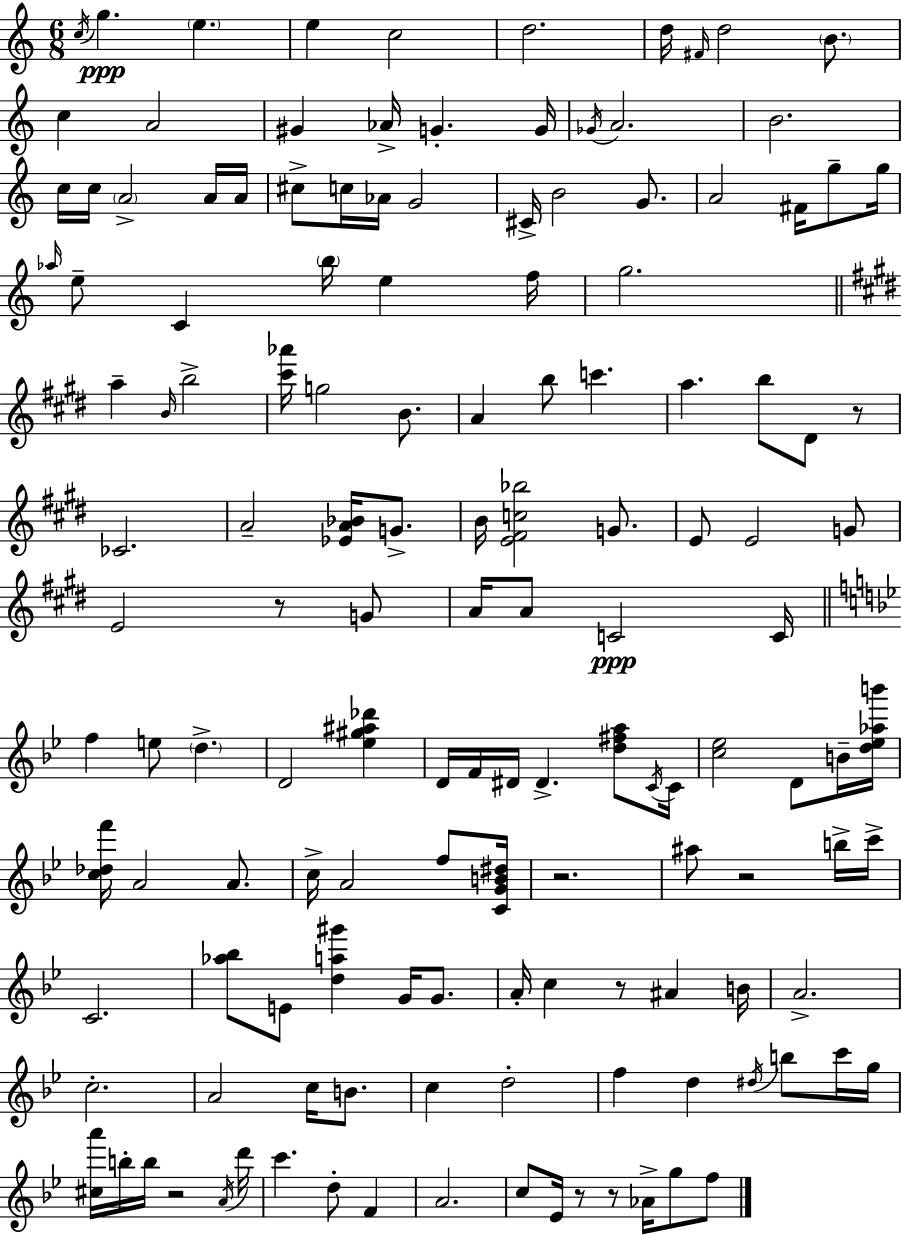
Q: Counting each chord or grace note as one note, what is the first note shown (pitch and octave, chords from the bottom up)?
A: C5